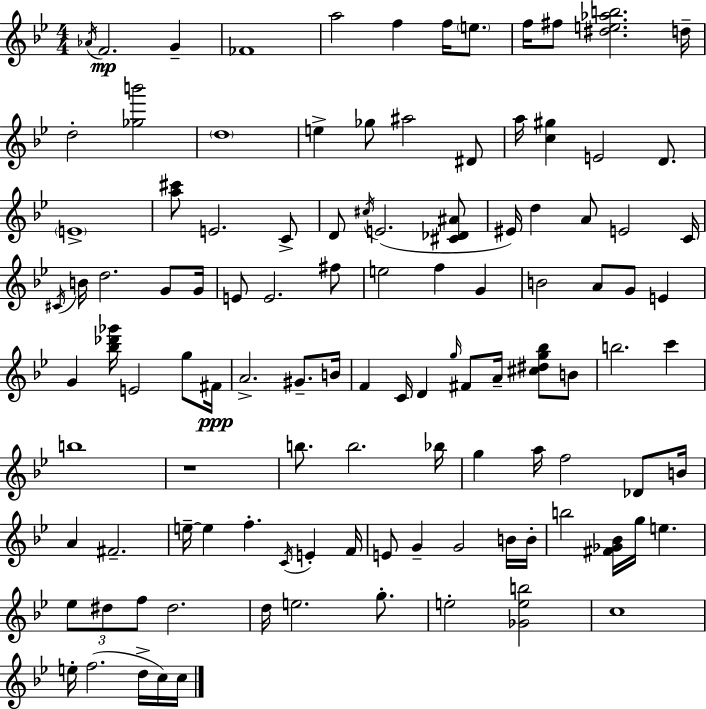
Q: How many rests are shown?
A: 1